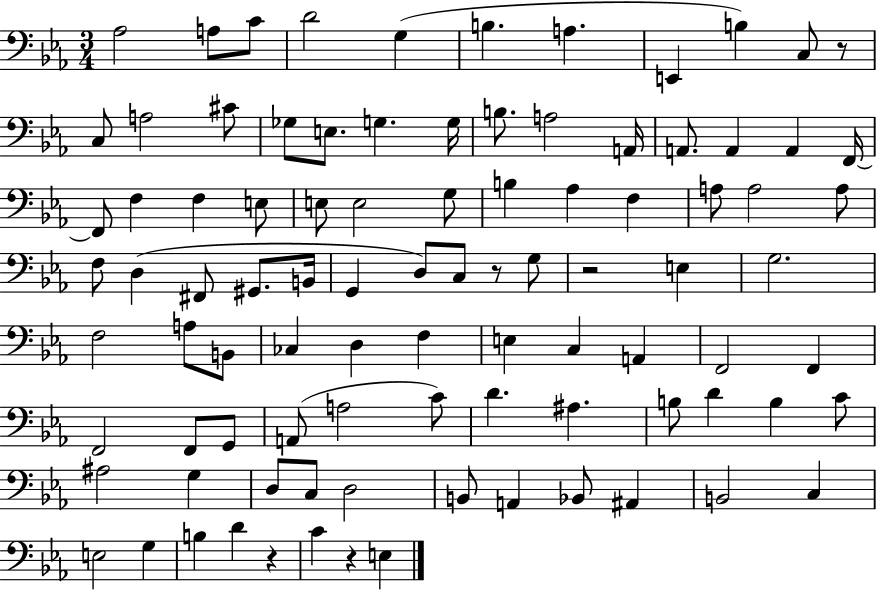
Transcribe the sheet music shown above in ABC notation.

X:1
T:
M:3/4
L:1/8
K:Eb clef=bass
A,4 =A, C | D4 (G,2 | =B,3 =A,3 | =E,,2 =B,2) C, z |
C, =A,4 ^C | _G, =E,3/2 =G,3 =G,/2 | =B,3/2 =A,4 =A,,/2 | =A,,3/2 =A,,2 =A,,2 F,,/2- |
F,, F,2 F,2 =E, | =E, =E,4 G, | =B,2 A,2 F,2 | =A, =A,4 =A, |
F, (D,2 ^F,, ^G,,3/2 =B,,/2 | G,,2 D,) C, z G, | z4 =E,2 | G,6 |
F,4 =A, =B,, | _C,2 D,2 F,2 | =E,2 C,2 =A,,2 | F,,4 F,,2 |
F,,4 F,, G,, | (=A,, =A,4 C) | D3 ^A,3 | =B, D2 =B,2 C |
^A,4 G,2 | D, C, D,4 | =B,, =A,,2 _B,, ^A,,2 | =B,,4 C,2 |
=E,4 G,2 | =B,2 D2 z2 | C2 z2 =E,2 |]